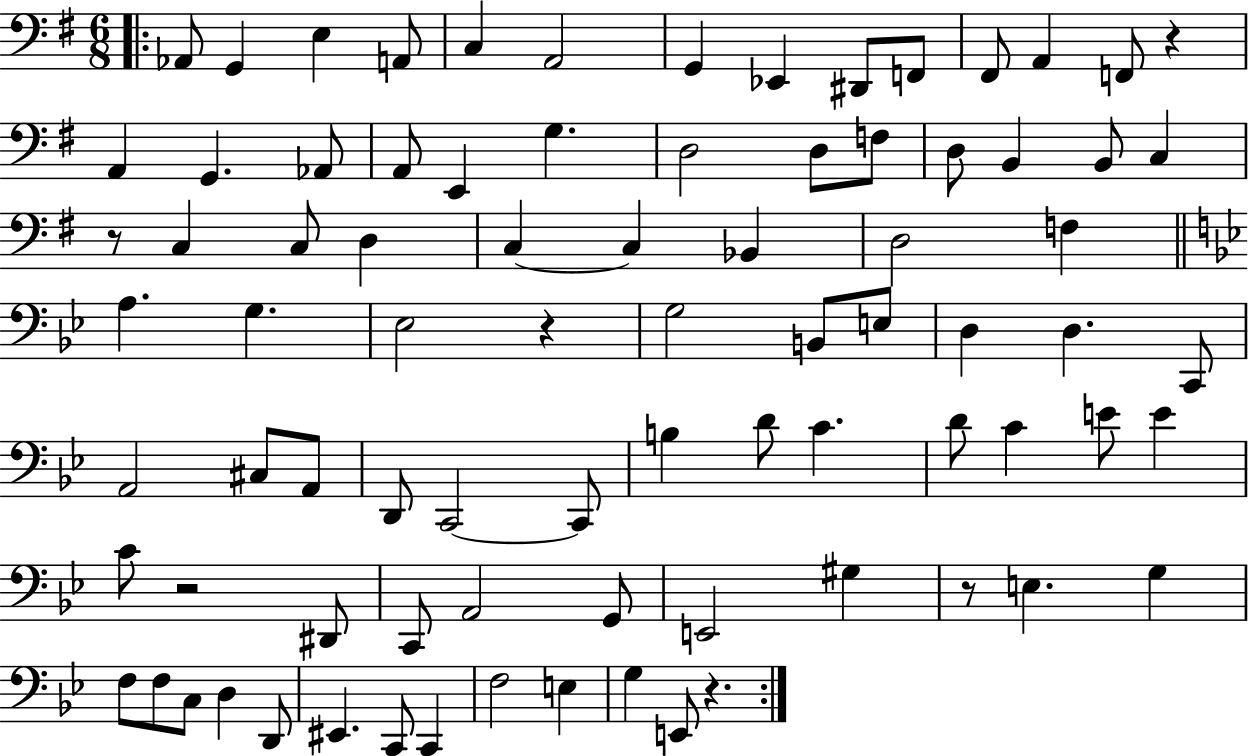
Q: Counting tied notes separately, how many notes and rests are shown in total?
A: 83